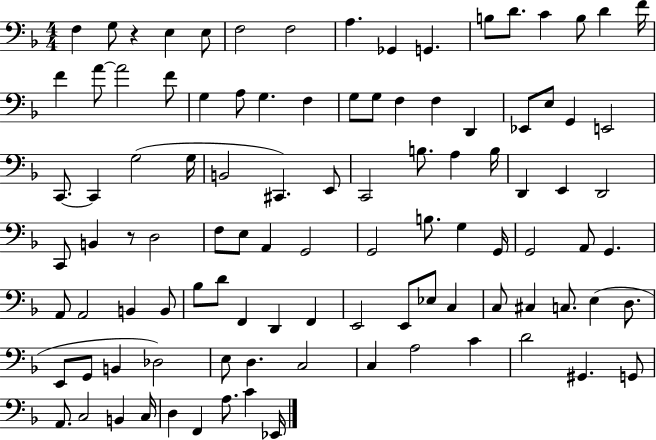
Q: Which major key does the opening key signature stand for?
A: F major